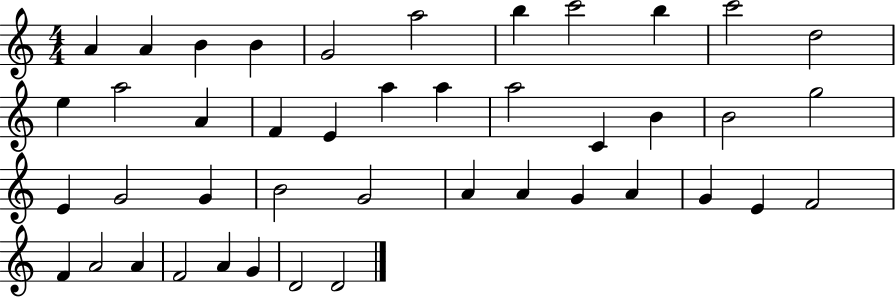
A4/q A4/q B4/q B4/q G4/h A5/h B5/q C6/h B5/q C6/h D5/h E5/q A5/h A4/q F4/q E4/q A5/q A5/q A5/h C4/q B4/q B4/h G5/h E4/q G4/h G4/q B4/h G4/h A4/q A4/q G4/q A4/q G4/q E4/q F4/h F4/q A4/h A4/q F4/h A4/q G4/q D4/h D4/h